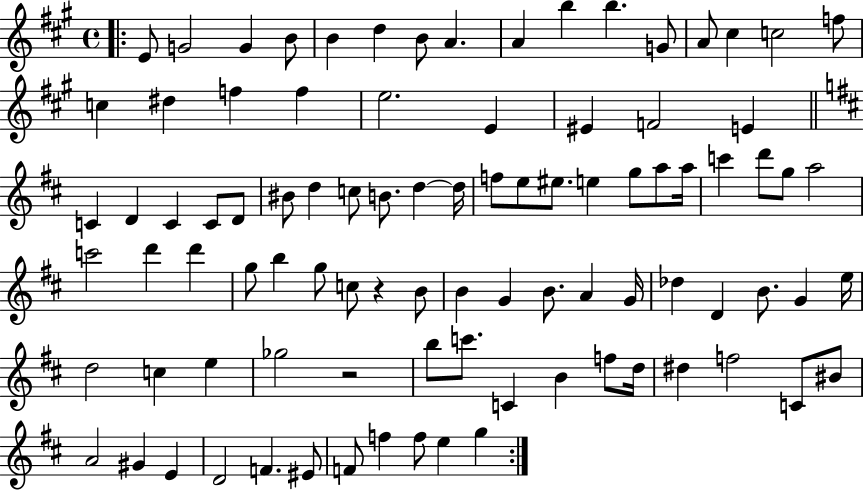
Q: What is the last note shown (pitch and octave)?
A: G5